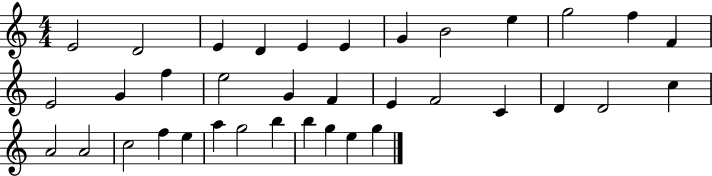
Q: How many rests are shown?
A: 0